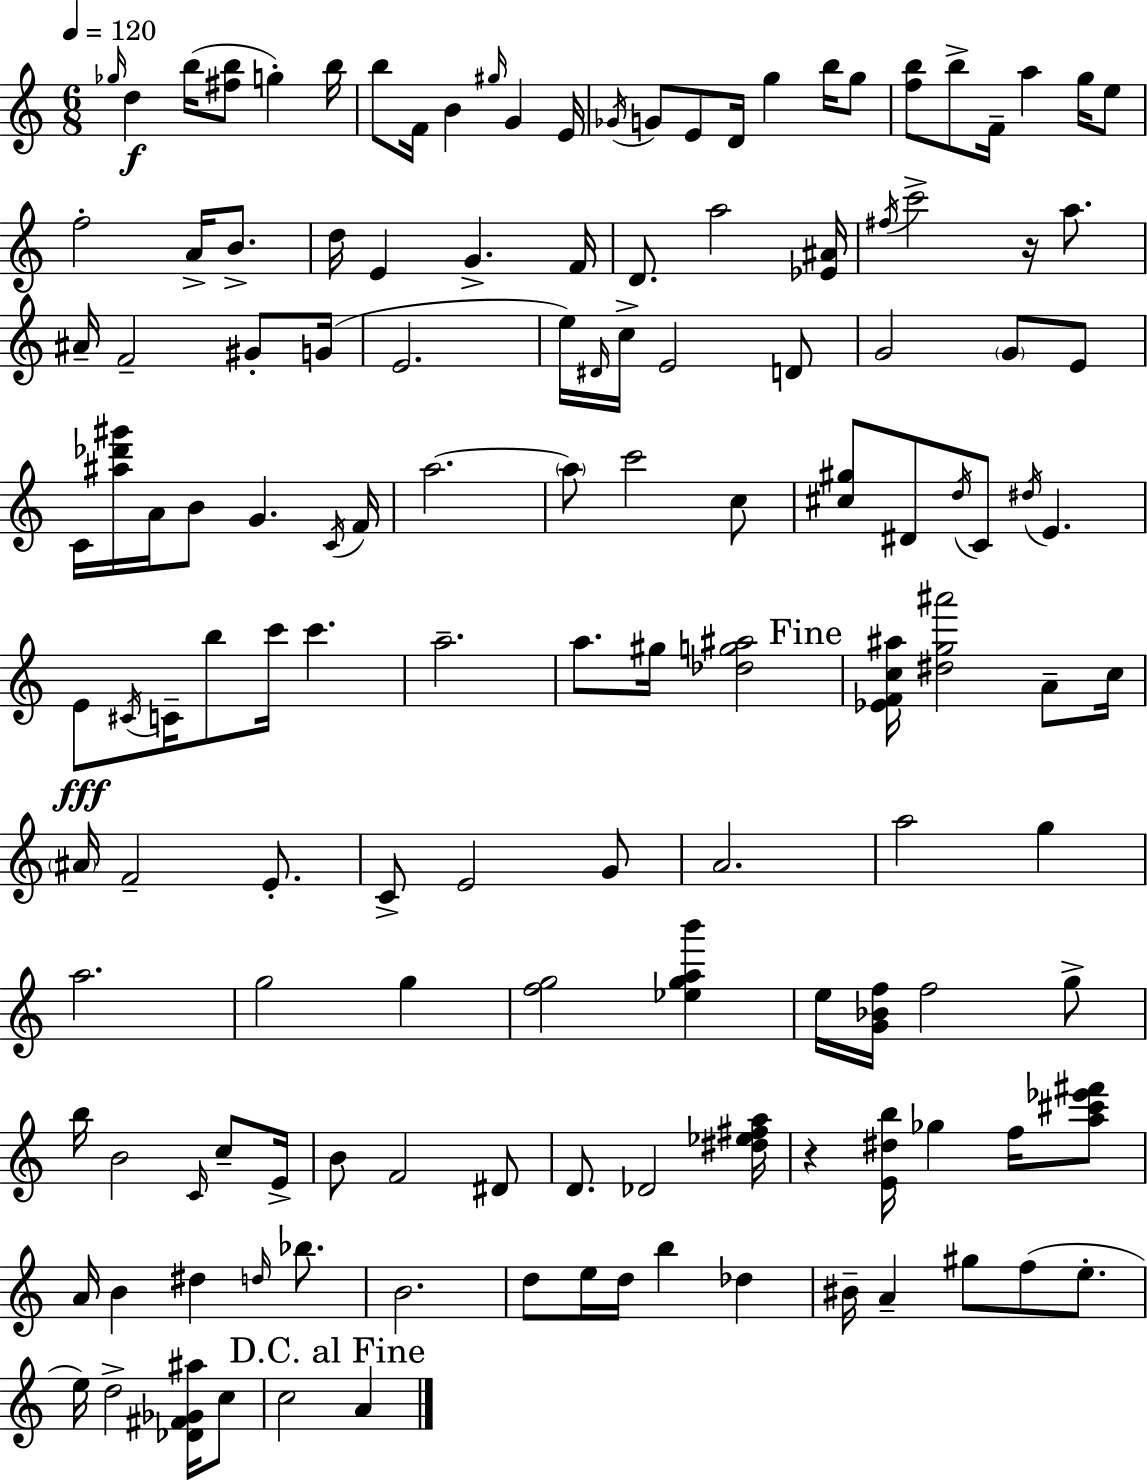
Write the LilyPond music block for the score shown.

{
  \clef treble
  \numericTimeSignature
  \time 6/8
  \key a \minor
  \tempo 4 = 120
  \grace { ges''16 }\f d''4 b''16( <fis'' b''>8 g''4-.) b''16 | b''8 f'16 b'4 \grace { gis''16 } g'4 e'16 | \acciaccatura { ges'16 } g'8 e'8 d'16 g''4 b''16 g''8 | <f'' b''>8 b''8-> f'16-- a''4 g''16 e''8 | \break f''2-. a'16-> b'8.-> | d''16 e'4 g'4.-> f'16 | d'8. a''2 <ees' ais'>16 | \acciaccatura { fis''16 } c'''2-> r16 a''8. | \break ais'16-- f'2-- gis'8-. g'16( | e'2. | e''16) \grace { dis'16 } c''16-> e'2 d'8 | g'2 \parenthesize g'8 e'8 | \break c'16 <ais'' des''' gis'''>16 a'16 b'8 g'4. \acciaccatura { c'16 } f'16 | a''2.~ | \parenthesize a''8 c'''2 c''8 | <cis'' gis''>8 dis'8 \acciaccatura { d''16 } c'8 \acciaccatura { dis''16 } e'4. | \break e'8\fff \acciaccatura { cis'16 } c'16-- b''8 c'''16 c'''4. | a''2.-- | a''8. gis''16 <des'' g'' ais''>2 | \once \override Score.RehearsalMark.break-visibility = #begin-of-line-invisible \once \override Score.RehearsalMark.self-alignment-X = #RIGHT \mark "Fine" <ees' f' c'' ais''>16 <dis'' g'' ais'''>2 a'8-- c''16 | \break \parenthesize ais'16 f'2-- e'8.-. | c'8-> e'2 g'8 | a'2. | a''2 g''4 | \break a''2. | g''2 g''4 | <f'' g''>2 <ees'' g'' a'' b'''>4 | e''16 <g' bes' f''>16 f''2 g''8-> | \break b''16 b'2 \grace { c'16 } c''8-- e'16-> | b'8 f'2 dis'8 | d'8. des'2 <dis'' ees'' fis'' a''>16 | r4 <e' dis'' b''>16 ges''4 f''16 <a'' cis''' ees''' fis'''>8 | \break a'16 b'4 dis''4 \grace { d''16 } bes''8. | b'2. | d''8 e''16 d''16 b''4 des''4 | bis'16-- a'4-- gis''8 f''8( e''8.-. | \break e''16) d''2-> <des' fis' ges' ais''>16 c''8 | c''2 a'4 | \once \override Score.RehearsalMark.break-visibility = #begin-of-line-invisible \once \override Score.RehearsalMark.self-alignment-X = #RIGHT \mark "D.C. al Fine" \bar "|."
}